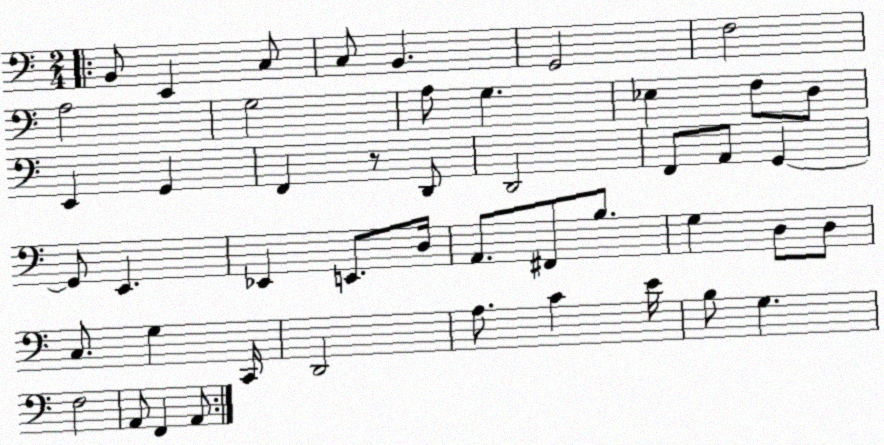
X:1
T:
M:2/4
L:1/8
K:C clef=bass
|: B,, E,,2 C, | C, B,,3 | G,,4 | F,4 |
A,4 | G,4 | A, G,3 | _E,2 F, D, |
E,,2 G,,2 | F,,2 z D,, | D,,4 | F,, A,, G,,2- |
G,, E,,3 | _E,,2 =E,,3/2 D,/2 | A,,3/2 ^F,, B,3/2 | G,2 D, D, |
C,3/2 G,2 C,,/2 | D,,4 | A,3/2 C2 E/2 | B, G,3 |
F,4 | A,, F,,2 A,, :|